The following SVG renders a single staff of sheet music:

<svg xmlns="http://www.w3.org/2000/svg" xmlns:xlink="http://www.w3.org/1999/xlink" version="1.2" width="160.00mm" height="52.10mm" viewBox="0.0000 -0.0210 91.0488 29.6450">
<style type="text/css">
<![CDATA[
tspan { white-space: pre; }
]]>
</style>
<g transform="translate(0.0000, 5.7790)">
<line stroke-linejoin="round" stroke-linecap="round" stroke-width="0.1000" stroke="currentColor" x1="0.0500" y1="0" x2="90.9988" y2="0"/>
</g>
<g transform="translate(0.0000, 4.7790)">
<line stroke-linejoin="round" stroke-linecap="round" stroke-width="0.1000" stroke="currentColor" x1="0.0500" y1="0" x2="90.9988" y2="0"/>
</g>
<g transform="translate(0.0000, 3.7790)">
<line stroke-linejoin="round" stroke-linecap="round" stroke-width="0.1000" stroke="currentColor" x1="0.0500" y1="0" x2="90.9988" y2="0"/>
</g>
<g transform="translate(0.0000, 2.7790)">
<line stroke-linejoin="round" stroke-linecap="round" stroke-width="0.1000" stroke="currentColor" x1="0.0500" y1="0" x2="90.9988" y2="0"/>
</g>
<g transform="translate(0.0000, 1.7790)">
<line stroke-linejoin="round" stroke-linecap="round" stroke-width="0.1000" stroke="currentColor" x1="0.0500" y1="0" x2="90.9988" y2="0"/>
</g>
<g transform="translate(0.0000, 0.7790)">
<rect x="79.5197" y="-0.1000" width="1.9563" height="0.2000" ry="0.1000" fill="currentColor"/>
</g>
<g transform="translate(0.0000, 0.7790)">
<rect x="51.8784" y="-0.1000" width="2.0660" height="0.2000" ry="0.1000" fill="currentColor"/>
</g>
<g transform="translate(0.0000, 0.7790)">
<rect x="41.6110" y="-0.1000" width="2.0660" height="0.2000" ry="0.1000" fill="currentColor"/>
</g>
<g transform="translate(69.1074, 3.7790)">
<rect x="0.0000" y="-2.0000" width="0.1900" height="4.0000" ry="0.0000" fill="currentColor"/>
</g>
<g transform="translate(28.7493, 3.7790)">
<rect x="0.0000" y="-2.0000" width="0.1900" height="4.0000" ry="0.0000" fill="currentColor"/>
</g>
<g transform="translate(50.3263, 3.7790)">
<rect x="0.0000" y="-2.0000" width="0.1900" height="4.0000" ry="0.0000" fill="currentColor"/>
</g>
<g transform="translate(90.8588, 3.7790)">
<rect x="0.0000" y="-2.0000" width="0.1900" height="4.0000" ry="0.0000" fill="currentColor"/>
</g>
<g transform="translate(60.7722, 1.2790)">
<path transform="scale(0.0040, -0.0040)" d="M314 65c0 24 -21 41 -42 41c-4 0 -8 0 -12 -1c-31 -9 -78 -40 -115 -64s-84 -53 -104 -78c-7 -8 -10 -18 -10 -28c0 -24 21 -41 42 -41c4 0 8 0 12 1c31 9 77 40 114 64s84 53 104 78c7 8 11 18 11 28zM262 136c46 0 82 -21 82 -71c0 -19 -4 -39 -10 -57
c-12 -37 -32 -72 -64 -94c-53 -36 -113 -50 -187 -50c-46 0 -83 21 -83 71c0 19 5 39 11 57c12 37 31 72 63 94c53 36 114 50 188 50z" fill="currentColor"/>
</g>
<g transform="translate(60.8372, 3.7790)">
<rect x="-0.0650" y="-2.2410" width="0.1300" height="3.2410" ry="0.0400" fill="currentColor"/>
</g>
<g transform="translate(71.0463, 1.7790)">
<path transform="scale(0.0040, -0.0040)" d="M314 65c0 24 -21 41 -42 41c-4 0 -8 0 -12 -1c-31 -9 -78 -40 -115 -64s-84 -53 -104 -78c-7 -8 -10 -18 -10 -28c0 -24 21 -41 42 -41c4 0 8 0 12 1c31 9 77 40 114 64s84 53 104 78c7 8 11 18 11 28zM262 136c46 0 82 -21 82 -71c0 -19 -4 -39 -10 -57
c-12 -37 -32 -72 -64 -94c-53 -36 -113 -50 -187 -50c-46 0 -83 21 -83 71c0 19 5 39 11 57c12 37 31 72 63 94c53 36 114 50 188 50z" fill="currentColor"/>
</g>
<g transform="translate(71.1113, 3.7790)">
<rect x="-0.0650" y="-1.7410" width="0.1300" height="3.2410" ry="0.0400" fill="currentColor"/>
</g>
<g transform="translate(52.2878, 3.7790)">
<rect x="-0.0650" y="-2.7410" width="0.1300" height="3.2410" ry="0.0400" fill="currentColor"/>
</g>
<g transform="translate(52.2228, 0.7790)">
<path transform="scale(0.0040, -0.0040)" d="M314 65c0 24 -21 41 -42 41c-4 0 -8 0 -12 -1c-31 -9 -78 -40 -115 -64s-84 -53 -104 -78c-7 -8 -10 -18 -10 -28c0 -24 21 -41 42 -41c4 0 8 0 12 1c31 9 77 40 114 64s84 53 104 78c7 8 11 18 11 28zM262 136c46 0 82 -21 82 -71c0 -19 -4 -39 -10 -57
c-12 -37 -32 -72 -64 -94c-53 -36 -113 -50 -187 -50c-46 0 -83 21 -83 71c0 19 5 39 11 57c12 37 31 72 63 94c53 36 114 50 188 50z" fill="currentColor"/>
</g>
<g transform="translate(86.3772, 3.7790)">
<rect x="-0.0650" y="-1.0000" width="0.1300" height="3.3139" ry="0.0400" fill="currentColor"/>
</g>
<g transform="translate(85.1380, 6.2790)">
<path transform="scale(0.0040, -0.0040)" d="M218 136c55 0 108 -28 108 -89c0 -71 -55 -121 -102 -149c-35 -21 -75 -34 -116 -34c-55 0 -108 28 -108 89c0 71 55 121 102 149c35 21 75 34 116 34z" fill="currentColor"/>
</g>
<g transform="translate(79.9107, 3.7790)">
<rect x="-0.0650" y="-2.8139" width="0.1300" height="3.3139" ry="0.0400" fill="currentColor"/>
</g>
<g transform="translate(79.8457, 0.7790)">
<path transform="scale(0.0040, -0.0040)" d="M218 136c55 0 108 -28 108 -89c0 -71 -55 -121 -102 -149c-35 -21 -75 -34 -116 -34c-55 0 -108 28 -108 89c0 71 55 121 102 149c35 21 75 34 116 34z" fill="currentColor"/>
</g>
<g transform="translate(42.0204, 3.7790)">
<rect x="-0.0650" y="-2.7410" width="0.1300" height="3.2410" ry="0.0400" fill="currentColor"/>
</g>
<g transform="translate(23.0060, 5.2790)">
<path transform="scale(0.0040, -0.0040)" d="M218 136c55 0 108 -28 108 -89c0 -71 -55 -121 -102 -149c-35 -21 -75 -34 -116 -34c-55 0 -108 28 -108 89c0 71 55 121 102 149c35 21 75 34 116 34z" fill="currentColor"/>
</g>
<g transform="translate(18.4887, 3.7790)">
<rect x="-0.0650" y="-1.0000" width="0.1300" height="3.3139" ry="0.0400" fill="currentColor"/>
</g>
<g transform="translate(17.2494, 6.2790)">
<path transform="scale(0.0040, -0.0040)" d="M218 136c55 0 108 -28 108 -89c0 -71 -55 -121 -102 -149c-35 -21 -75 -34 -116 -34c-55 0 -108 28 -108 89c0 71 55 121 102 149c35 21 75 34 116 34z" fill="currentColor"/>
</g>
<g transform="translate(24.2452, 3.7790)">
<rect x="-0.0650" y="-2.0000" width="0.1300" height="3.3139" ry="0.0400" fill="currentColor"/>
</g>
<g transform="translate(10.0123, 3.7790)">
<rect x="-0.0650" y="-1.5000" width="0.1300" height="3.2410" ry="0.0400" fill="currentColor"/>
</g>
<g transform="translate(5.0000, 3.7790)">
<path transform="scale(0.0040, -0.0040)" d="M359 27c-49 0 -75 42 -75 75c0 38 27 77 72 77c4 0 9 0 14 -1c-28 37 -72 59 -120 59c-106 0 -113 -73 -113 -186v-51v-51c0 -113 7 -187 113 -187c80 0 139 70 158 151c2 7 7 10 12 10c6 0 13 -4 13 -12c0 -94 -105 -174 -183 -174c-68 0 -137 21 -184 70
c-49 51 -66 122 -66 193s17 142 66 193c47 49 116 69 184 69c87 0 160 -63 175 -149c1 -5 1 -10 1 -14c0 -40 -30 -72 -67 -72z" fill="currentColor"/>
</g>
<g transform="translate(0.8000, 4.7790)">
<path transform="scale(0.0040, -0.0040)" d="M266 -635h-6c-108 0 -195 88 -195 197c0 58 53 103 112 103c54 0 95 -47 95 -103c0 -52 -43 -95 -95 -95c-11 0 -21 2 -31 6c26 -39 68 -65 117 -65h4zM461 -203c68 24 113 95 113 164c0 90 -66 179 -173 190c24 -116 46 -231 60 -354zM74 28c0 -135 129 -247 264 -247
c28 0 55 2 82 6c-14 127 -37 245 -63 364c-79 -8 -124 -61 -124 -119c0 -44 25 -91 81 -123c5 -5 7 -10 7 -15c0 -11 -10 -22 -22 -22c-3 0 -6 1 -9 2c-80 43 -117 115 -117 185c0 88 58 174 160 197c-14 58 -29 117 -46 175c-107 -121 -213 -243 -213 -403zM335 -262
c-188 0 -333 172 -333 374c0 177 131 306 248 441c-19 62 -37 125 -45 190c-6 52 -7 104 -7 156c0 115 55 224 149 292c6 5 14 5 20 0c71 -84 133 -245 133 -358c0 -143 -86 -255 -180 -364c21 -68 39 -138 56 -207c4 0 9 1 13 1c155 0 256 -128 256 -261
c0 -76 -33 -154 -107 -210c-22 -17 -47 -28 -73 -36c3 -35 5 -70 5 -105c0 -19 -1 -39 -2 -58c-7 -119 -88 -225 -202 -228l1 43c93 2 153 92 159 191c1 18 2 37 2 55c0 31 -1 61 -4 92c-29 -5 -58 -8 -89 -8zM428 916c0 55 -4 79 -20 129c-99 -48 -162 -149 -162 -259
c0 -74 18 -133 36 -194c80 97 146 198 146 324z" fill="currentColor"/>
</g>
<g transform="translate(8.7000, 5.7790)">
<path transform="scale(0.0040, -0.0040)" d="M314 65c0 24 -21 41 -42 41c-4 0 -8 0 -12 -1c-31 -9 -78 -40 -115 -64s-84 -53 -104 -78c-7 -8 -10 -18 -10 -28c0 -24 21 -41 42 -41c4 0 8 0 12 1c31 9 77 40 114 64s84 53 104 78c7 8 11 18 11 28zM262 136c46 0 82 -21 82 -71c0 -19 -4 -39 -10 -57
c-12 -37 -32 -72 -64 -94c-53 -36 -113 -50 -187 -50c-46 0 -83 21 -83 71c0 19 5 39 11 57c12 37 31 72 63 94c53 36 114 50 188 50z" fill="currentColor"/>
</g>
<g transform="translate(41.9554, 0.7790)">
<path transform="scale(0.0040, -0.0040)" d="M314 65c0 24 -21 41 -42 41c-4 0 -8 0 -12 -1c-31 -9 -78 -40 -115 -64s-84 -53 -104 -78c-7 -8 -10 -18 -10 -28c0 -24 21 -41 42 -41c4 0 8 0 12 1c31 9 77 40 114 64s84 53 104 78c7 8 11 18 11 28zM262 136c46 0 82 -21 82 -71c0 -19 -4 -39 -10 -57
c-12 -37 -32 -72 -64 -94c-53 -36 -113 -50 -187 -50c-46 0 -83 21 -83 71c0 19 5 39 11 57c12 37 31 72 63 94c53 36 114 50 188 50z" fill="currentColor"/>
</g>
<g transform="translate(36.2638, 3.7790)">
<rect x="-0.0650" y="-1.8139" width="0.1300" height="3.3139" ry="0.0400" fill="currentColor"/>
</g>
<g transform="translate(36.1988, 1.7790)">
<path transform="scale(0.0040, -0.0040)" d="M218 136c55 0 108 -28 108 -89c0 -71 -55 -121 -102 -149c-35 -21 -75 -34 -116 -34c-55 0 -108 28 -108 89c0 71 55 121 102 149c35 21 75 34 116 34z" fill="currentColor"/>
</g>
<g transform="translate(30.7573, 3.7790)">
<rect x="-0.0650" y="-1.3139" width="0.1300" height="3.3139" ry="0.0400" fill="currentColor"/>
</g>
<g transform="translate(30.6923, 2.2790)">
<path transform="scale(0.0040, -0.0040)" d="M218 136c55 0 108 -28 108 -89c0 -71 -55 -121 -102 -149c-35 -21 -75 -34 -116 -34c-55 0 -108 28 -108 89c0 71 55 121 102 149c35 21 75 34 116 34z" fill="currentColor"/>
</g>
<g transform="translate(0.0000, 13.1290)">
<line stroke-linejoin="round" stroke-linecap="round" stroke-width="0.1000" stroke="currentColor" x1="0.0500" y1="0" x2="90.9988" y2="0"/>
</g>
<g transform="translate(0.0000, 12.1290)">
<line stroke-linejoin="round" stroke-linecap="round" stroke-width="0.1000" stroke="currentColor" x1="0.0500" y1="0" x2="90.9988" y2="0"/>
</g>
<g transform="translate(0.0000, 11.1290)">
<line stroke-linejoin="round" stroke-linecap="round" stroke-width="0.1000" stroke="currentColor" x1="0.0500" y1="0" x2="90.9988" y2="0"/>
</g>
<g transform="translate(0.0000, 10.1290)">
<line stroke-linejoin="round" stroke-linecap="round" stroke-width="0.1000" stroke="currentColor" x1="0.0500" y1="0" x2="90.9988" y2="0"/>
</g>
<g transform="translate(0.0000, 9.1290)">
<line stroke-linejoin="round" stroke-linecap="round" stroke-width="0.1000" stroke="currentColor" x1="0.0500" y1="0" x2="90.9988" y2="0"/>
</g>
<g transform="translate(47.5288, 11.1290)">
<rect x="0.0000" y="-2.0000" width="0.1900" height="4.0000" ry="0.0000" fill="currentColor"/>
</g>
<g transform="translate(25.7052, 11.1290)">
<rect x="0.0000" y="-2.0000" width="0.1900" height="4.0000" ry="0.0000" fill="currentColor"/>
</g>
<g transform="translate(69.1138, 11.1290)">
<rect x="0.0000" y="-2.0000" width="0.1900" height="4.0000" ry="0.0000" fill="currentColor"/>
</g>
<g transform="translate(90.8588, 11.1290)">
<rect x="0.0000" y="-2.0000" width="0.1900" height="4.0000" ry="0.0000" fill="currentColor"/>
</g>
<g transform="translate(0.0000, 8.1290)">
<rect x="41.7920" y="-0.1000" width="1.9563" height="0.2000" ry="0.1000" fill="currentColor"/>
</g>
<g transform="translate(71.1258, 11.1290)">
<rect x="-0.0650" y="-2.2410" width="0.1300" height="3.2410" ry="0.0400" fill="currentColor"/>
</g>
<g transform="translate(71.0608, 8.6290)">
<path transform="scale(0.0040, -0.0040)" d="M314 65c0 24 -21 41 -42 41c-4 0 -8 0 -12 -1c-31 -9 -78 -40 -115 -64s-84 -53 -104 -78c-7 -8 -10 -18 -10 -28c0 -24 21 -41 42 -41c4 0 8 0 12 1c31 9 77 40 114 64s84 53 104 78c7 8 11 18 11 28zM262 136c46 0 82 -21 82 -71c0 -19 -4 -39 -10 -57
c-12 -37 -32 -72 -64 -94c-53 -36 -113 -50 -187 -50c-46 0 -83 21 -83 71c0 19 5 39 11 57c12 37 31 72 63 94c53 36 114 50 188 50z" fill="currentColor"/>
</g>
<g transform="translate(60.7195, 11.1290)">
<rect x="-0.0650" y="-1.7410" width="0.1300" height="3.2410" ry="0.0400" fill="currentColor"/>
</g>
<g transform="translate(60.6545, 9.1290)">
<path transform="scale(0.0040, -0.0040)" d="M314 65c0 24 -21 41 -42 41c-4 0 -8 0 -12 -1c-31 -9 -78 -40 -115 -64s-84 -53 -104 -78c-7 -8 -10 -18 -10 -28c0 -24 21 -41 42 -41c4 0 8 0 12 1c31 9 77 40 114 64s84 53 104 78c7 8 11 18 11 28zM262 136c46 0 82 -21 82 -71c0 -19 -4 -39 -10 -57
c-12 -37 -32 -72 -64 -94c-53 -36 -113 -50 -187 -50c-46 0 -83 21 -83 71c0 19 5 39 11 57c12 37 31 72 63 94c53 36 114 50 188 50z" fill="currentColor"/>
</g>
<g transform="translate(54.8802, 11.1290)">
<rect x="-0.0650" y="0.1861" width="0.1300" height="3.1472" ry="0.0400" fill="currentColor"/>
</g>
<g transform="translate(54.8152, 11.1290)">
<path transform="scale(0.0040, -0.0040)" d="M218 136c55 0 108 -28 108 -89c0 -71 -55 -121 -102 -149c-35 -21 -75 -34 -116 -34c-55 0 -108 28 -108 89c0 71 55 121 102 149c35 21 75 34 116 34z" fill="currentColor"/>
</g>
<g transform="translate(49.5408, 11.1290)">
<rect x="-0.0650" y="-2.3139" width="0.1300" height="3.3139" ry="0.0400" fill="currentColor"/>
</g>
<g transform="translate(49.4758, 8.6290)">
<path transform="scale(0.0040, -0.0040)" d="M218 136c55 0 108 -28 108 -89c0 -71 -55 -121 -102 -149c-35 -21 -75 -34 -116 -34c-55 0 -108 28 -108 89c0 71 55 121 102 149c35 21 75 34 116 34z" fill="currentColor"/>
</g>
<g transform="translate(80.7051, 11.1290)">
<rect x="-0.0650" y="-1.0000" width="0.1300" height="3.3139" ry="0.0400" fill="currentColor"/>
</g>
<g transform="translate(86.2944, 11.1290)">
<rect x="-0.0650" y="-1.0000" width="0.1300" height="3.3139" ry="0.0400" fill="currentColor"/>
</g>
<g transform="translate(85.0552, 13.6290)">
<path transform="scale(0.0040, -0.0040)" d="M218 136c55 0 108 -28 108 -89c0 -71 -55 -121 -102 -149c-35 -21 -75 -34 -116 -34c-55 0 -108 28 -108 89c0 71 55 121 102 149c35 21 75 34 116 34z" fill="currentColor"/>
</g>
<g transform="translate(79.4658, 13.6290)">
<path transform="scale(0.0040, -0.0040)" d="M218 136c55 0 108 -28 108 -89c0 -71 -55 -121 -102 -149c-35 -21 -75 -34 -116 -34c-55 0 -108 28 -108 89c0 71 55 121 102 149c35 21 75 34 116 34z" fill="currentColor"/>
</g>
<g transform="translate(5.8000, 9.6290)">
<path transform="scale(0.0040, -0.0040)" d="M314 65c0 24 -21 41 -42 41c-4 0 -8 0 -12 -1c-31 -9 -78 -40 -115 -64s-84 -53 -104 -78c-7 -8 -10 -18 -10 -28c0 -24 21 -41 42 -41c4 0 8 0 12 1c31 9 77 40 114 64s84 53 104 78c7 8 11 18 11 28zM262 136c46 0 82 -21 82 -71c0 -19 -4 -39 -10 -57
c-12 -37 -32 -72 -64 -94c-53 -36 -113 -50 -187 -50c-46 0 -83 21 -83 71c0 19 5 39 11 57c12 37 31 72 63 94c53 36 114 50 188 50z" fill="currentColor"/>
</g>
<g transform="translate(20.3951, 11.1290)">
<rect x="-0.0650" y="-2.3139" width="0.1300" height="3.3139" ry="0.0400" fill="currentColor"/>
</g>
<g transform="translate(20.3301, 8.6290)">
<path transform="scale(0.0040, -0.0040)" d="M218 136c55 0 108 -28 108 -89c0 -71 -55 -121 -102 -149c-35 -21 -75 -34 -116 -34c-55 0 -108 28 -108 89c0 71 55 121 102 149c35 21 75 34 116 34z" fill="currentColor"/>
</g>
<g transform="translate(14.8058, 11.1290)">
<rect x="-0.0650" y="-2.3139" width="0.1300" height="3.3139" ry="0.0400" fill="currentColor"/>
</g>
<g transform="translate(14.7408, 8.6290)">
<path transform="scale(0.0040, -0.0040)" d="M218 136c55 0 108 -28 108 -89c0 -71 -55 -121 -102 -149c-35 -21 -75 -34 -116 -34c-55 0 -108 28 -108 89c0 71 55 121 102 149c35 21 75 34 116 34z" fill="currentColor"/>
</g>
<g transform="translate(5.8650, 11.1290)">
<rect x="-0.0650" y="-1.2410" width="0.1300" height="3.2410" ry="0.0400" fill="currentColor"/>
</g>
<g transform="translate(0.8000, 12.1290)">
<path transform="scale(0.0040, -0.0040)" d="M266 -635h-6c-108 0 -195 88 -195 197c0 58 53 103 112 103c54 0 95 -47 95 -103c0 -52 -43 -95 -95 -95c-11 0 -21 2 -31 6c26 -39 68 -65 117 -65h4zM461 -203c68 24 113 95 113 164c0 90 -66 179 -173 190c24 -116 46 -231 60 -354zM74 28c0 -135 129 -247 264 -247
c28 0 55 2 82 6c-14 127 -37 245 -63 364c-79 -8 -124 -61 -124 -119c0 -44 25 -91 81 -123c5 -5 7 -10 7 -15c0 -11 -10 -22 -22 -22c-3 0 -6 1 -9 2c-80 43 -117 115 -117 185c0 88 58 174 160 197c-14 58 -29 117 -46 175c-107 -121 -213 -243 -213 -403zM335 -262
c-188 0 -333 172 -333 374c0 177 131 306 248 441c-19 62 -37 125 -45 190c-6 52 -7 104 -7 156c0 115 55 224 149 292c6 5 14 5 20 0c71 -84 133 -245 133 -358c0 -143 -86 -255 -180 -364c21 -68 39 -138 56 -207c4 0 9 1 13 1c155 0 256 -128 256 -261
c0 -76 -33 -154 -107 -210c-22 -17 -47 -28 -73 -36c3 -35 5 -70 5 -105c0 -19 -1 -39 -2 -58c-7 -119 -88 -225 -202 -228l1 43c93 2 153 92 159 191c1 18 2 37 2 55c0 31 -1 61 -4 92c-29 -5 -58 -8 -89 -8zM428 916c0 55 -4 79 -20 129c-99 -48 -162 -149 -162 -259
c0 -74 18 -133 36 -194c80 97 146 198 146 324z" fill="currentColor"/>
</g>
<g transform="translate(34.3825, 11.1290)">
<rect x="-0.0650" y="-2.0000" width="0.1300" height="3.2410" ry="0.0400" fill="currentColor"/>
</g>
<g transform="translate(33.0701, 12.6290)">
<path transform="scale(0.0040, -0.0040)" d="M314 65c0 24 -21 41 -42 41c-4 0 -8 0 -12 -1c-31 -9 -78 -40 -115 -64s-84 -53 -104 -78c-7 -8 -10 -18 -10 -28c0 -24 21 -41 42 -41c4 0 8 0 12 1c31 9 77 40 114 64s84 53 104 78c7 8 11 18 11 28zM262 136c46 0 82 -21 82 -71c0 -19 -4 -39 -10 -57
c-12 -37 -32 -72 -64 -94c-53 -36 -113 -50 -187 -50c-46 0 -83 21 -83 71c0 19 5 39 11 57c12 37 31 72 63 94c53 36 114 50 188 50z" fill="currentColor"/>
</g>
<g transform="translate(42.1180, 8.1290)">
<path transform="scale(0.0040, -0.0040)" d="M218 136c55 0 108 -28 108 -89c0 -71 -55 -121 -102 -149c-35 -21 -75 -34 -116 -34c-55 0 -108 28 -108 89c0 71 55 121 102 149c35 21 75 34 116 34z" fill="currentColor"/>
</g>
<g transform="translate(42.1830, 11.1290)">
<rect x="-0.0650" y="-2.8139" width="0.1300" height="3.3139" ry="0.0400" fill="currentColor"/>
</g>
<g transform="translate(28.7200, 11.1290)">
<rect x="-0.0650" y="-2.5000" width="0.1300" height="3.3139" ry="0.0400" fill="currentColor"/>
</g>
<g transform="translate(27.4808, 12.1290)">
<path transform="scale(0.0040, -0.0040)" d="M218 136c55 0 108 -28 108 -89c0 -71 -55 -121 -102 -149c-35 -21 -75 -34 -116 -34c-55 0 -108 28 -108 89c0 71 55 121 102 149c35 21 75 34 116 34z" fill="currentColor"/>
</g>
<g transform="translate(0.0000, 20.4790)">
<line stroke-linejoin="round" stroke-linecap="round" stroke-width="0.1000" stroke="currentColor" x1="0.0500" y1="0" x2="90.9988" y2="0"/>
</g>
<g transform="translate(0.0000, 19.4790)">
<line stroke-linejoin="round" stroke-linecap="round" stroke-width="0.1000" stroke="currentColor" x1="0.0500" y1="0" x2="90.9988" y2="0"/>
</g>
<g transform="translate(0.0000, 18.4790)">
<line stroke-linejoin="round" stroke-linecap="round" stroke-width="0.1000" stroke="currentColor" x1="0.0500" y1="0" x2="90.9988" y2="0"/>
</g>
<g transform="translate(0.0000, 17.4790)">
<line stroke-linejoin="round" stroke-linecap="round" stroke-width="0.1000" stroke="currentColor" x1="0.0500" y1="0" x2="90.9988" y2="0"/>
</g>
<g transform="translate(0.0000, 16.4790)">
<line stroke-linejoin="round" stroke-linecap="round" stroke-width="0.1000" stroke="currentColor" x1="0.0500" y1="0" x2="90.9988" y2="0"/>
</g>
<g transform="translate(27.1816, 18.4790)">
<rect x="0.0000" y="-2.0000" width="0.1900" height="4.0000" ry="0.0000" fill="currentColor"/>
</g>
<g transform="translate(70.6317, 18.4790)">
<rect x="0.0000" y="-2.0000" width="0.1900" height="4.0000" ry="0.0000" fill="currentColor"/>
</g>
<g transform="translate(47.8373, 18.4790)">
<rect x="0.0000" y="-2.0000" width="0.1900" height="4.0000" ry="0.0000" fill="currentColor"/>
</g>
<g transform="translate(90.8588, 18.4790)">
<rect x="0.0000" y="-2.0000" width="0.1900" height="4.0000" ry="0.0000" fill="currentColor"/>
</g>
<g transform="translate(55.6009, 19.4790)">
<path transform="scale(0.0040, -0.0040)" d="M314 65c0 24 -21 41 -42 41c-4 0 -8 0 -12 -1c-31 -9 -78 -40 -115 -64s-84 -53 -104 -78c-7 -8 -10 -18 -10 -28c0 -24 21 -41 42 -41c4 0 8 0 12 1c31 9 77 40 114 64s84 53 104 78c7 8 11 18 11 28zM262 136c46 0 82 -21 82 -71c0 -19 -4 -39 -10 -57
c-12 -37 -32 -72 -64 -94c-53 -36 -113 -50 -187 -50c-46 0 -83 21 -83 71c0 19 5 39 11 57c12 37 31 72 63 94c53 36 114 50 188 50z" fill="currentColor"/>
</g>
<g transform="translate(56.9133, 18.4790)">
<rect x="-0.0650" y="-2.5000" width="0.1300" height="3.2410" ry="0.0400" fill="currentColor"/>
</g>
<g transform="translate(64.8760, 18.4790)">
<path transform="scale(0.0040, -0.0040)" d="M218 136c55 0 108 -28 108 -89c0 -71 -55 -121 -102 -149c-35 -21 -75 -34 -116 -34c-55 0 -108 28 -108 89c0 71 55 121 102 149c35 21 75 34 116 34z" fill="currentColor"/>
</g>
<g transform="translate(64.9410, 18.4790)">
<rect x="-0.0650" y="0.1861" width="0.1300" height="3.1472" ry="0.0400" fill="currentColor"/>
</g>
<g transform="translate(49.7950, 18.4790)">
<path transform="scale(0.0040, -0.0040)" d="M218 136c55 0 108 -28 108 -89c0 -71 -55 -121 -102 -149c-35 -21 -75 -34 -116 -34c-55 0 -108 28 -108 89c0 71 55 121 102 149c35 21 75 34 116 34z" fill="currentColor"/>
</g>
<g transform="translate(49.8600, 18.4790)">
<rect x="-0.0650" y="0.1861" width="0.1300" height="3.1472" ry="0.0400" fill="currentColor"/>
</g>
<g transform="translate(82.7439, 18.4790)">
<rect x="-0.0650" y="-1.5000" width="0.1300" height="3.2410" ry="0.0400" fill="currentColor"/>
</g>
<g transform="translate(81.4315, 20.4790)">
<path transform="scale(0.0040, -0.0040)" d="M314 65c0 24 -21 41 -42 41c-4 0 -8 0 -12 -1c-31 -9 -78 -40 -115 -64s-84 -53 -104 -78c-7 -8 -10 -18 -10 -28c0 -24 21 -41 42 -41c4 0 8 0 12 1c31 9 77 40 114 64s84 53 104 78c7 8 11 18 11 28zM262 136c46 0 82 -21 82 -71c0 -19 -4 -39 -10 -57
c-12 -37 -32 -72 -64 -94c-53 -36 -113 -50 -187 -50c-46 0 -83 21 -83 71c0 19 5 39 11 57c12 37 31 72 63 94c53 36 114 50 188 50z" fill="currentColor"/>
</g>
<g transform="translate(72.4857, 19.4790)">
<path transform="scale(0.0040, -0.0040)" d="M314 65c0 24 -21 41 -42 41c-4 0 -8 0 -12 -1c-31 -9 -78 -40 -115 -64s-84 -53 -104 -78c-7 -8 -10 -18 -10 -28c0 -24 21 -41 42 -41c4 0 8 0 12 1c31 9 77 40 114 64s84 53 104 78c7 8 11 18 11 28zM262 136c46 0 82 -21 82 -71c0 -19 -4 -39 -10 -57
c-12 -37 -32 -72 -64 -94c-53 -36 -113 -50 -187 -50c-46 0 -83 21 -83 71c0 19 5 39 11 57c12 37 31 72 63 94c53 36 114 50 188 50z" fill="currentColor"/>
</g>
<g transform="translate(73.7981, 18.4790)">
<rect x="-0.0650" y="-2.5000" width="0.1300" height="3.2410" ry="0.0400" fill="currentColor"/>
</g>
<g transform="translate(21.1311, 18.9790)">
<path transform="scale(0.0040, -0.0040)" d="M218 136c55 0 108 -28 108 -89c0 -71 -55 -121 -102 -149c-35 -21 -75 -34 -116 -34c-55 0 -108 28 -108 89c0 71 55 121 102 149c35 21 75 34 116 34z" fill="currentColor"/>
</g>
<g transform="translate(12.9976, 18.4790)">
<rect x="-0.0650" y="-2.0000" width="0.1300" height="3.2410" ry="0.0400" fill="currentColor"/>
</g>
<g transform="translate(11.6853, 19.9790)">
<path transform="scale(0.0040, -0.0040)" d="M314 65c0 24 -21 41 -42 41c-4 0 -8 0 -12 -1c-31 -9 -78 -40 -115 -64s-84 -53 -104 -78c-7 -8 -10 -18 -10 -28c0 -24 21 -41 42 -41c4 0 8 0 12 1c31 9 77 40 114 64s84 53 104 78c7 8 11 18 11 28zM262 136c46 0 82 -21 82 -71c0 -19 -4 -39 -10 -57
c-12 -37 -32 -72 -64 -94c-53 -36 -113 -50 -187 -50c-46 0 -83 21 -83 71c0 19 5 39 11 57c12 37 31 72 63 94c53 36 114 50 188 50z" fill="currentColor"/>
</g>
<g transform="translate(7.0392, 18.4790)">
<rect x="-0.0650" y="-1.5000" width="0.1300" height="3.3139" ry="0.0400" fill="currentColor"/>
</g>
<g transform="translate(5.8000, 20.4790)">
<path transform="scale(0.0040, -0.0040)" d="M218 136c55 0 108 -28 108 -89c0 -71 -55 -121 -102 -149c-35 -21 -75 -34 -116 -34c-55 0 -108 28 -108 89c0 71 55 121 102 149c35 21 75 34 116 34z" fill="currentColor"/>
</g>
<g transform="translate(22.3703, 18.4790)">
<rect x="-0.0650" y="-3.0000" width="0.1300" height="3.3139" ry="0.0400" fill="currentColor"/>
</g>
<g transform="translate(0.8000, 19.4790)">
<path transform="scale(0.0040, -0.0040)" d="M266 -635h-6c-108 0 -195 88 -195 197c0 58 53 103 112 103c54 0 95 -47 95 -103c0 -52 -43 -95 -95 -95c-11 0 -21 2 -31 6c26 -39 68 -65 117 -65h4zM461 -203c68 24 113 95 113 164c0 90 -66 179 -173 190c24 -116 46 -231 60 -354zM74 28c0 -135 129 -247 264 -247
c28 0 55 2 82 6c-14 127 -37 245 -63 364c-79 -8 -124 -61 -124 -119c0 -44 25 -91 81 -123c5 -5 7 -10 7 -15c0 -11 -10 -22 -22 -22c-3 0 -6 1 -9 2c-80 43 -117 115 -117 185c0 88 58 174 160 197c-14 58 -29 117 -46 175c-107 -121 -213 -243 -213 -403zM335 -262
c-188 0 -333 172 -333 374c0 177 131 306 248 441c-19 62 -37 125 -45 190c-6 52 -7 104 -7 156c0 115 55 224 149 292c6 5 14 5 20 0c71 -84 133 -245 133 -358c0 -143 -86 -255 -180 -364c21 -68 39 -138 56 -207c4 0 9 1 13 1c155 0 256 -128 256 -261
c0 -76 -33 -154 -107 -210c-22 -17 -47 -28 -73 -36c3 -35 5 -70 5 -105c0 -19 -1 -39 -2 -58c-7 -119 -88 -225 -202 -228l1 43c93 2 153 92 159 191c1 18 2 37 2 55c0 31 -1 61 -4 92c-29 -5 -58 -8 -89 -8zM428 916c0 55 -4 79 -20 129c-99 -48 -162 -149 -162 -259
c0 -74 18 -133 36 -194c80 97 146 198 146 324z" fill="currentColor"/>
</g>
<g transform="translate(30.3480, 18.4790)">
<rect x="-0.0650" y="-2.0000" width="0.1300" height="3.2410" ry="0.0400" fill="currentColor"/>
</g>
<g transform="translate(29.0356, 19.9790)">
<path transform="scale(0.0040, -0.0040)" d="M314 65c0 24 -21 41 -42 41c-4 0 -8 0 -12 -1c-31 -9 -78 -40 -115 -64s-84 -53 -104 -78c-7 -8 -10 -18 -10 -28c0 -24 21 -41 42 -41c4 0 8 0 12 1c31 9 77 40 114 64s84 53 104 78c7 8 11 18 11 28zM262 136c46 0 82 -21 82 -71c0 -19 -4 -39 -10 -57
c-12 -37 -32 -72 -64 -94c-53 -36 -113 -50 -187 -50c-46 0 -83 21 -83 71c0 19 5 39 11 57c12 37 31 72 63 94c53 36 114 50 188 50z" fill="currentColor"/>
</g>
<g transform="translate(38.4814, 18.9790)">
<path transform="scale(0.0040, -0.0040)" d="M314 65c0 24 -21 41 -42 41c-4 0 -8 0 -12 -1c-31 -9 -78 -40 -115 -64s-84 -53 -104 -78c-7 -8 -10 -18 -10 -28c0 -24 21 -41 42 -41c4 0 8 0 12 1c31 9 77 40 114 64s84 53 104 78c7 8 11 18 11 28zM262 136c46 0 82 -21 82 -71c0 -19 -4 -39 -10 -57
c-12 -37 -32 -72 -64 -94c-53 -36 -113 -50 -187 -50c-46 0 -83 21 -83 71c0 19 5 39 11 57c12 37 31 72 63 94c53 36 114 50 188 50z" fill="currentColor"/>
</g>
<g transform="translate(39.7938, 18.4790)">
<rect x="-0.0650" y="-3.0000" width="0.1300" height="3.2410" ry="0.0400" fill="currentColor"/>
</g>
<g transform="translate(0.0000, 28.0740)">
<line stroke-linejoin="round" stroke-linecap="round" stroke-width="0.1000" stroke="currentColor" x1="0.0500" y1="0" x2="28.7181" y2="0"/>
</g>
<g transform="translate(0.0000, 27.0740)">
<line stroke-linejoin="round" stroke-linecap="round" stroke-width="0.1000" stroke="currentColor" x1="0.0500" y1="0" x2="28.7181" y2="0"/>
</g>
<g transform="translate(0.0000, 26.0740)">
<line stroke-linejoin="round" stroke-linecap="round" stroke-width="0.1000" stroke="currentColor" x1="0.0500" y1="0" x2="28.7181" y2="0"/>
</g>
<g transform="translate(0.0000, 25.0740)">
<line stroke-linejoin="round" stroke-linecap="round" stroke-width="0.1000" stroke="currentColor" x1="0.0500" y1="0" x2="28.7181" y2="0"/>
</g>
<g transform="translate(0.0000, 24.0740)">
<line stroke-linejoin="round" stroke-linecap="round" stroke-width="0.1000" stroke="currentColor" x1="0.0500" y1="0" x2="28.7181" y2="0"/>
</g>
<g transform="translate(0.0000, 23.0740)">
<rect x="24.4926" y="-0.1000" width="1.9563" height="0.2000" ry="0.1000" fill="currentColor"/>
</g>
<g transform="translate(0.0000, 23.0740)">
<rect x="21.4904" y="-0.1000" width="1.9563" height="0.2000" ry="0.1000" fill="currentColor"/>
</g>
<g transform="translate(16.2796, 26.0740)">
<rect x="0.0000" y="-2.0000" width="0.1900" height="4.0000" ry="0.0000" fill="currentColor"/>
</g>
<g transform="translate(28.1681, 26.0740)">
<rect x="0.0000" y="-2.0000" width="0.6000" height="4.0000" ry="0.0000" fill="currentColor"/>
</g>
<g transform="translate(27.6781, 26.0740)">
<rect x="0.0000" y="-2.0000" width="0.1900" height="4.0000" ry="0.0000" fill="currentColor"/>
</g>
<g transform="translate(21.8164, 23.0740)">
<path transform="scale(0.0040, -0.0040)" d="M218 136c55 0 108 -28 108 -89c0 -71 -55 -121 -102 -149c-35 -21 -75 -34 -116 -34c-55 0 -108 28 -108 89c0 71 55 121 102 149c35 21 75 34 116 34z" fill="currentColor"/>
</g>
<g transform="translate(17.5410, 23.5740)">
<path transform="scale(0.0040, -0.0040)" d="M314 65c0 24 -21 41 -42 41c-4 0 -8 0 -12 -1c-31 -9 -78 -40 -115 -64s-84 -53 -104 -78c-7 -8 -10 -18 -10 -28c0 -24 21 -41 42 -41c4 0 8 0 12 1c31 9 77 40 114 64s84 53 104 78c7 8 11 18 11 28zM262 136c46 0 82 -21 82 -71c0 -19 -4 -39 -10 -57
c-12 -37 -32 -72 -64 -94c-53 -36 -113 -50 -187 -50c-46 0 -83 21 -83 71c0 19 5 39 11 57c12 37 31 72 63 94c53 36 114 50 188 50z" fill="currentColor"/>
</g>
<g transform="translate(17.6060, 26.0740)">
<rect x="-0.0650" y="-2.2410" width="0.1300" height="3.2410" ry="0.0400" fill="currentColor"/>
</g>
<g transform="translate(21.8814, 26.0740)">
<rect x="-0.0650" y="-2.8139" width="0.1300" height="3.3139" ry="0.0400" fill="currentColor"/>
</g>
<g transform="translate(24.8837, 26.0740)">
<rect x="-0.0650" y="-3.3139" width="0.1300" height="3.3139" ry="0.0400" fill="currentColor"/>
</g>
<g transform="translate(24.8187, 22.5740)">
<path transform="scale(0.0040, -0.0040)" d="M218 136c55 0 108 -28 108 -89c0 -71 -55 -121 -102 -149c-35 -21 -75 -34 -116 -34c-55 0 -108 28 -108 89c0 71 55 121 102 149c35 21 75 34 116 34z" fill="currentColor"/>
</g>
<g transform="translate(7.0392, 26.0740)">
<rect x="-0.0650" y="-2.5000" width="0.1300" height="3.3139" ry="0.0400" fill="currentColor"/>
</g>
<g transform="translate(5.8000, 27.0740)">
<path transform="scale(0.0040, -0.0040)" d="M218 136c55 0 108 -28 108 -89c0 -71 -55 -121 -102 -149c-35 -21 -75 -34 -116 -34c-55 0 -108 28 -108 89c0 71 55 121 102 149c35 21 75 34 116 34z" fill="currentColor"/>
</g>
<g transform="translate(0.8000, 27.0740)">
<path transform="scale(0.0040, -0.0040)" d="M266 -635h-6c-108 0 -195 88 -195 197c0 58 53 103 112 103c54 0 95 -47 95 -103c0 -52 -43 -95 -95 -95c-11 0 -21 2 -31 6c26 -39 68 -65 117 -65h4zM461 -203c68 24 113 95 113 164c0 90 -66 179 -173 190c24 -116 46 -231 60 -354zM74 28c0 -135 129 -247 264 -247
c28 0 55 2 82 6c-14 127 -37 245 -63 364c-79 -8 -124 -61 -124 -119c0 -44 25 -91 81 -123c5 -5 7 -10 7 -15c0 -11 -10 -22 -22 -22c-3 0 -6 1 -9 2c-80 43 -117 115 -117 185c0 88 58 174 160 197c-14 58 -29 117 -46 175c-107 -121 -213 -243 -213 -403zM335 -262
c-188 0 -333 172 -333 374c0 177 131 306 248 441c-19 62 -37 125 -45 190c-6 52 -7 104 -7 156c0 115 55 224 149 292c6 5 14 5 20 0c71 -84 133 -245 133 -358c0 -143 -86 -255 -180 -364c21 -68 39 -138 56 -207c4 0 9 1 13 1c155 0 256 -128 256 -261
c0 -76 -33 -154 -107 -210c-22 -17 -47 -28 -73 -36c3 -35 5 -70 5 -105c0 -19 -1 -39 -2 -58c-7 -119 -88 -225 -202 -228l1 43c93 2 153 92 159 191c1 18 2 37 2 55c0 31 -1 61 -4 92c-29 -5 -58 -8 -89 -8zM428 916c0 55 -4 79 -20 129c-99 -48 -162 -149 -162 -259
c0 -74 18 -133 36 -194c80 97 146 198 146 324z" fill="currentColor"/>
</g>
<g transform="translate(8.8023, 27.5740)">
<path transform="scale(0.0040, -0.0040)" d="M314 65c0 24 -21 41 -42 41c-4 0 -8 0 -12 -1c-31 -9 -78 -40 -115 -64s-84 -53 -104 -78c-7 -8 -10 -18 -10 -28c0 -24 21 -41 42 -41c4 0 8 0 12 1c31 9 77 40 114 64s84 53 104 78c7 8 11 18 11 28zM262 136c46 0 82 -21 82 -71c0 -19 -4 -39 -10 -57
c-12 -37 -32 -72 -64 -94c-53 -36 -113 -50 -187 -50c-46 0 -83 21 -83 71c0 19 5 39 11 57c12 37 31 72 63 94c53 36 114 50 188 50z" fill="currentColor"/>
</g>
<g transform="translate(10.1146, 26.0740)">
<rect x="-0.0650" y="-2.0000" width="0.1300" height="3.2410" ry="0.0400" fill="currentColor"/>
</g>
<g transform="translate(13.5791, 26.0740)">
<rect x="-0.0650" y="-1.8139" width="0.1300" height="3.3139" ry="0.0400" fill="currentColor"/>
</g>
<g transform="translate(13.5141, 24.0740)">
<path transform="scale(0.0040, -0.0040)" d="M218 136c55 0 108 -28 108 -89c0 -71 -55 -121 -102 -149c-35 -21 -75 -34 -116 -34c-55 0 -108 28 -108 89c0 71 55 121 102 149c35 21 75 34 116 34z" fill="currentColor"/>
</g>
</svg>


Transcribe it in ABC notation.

X:1
T:
M:C
L:1/8
K:C
E4 D2 F2 | e2 f2 a4 | a4 g4 | f4 a2 D2 |
e4 g2 g2 | G2 F4 a2 | g2 B2 f4 | g4 D2 D2 |
E2 F4 A2 | F4 A4 | B2 G4 B2 | G4 E4 |
G2 F4 f2 | g4 a2 b2 |]